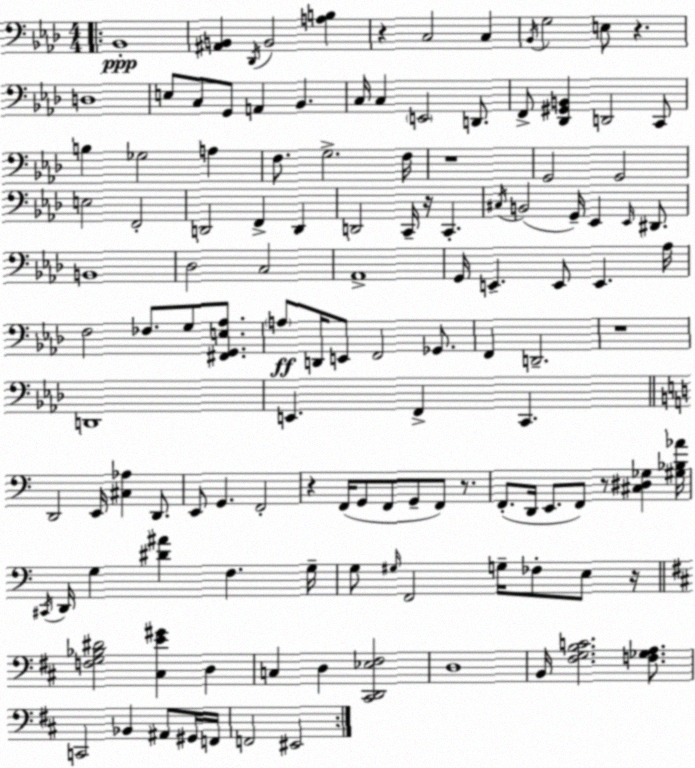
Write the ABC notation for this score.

X:1
T:
M:4/4
L:1/8
K:Fm clef=bass
|: !ppp!.B,,8 | [^A,,=B,,]2 {/D,,/2} =B,,4 [=A,=B,]2 | z2 C,4 C,2 | {/B,,/2} G,4 =E, z3 |
=D,8 | =E, C, G,, =A,,2 B,,3 | C,/2 C,2 =E,,4 =D,,3/2 | !accent!F,, [D,,^G,,=B,,]2 =D,,4 C,, |
=B,2 _G,4 =A,2 | F,3/2 !accent!G,6 F,/2 | z8 | G,,4 G,,4 |
=E,4 .F,,4 | =D,,4 !accent!F,,2 =D,,2 | =D,,4 !tenuto!C,,/2 z/2 .C,,3 | {/^C,/2} (=B,,4 !tenuto!G,,/2) E,,2 {E,,/2} ^D,,3/2 |
=B,,8 | D,4 C,4 | !accent!A,,8 | G,,/2 !tenuto!=E,,3 =E,, =E,,3 A,/2 |
F,4 _F,3/2 G, [^F,,G,,=E,A,]3/2 | !ff!=A, =D,,/2 =E,, F,,4 _G,,3/2 | F,,2 !tenuto!=D,,6 | z8 |
=D,,8 | =E,,3 !accent!F,,2 C,,3 ||
K:C clef=bass
D,,4 E,,/2 [^C,_A,]2 D,,3/2 | E,, G,,3 .F,,4 | z2 (F,,/2 G,, F,, !tenuto!G,, F,,) z3/2 | (.F,,3/2 D,,/2 E,,3/2 F,,) z [^C,^D,_G,]2 [^G,_B,_A]/2 |
{/^C,,/2} D,,/2 G,2 [^D^A]2 F,3 !tenuto!G,/2 | G, {^G,/2} F,,4 !tenuto!=G,/2 ._F, E, z/2 ||
K:D clef=bass
[=F,G,_B,^D]4 [C,E^G]2 =D,2 | =C,2 D,2 [^C,,D,,_E,F,]4 | D,8 | B,,/2 [F,G,B,=C]6 [=F,_G,A,]3/2 |
=C,,4 _B,,2 ^A,, ^G,,/2 =F,,/2 | =F,,4 ^E,,4 :|